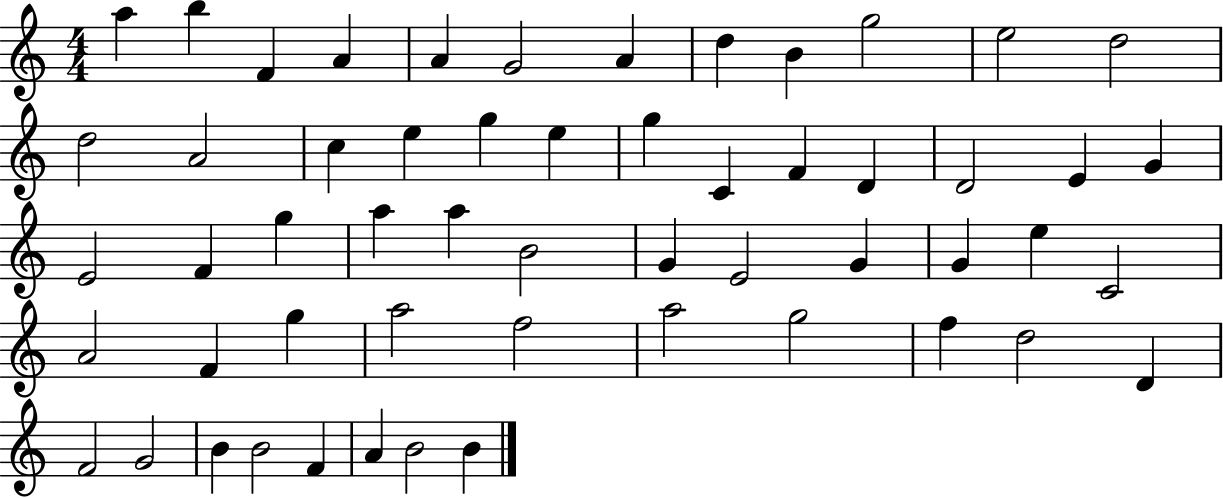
A5/q B5/q F4/q A4/q A4/q G4/h A4/q D5/q B4/q G5/h E5/h D5/h D5/h A4/h C5/q E5/q G5/q E5/q G5/q C4/q F4/q D4/q D4/h E4/q G4/q E4/h F4/q G5/q A5/q A5/q B4/h G4/q E4/h G4/q G4/q E5/q C4/h A4/h F4/q G5/q A5/h F5/h A5/h G5/h F5/q D5/h D4/q F4/h G4/h B4/q B4/h F4/q A4/q B4/h B4/q